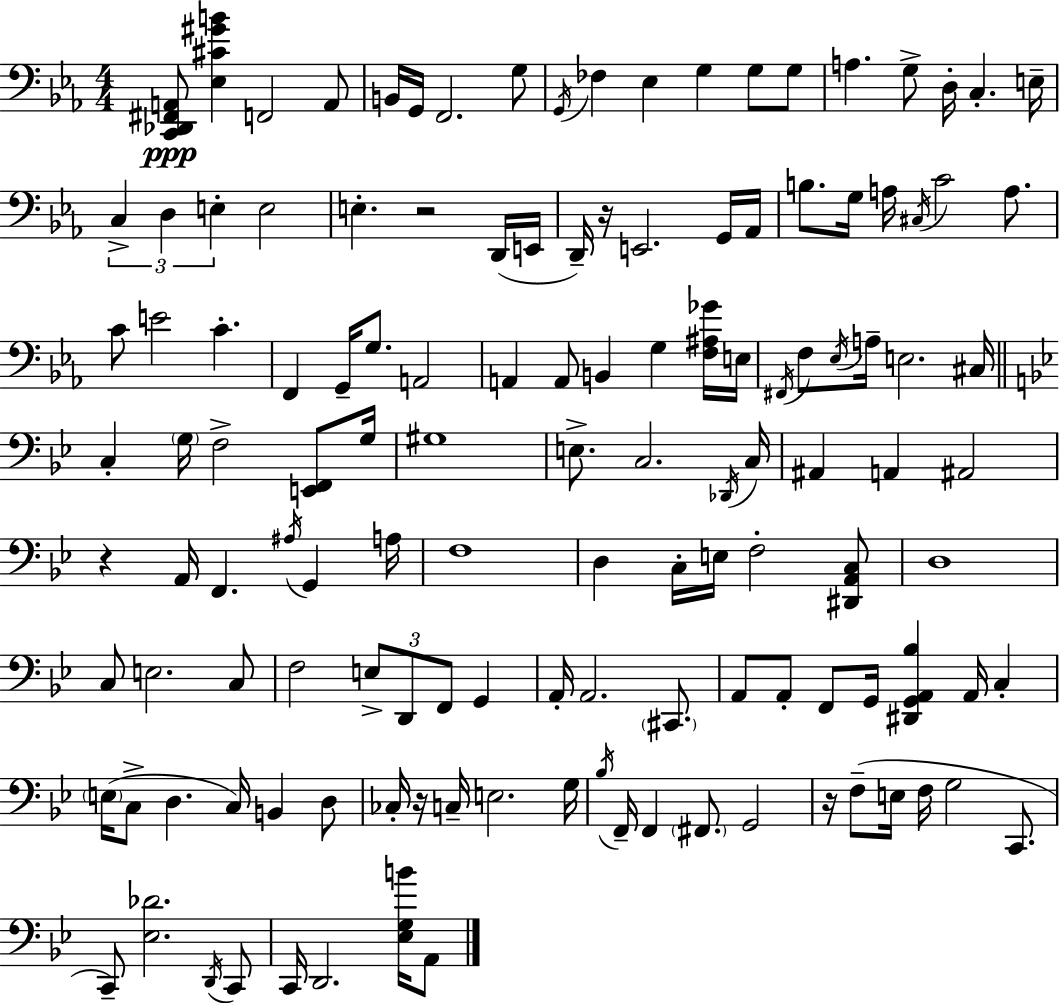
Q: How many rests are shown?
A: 5